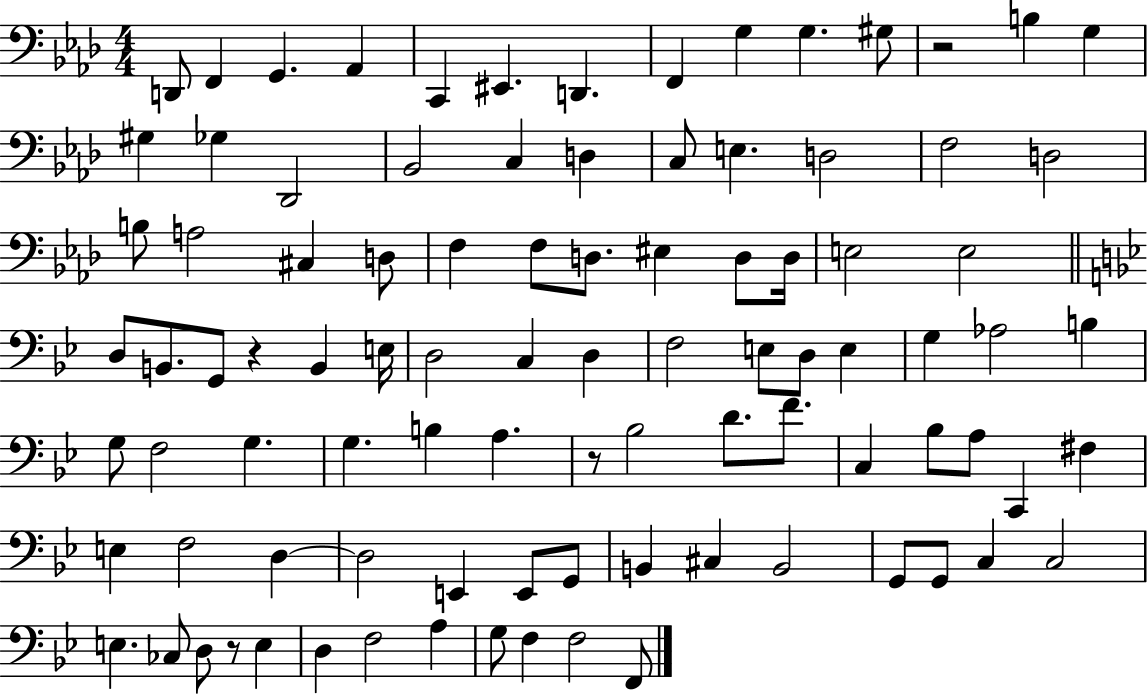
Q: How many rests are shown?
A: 4